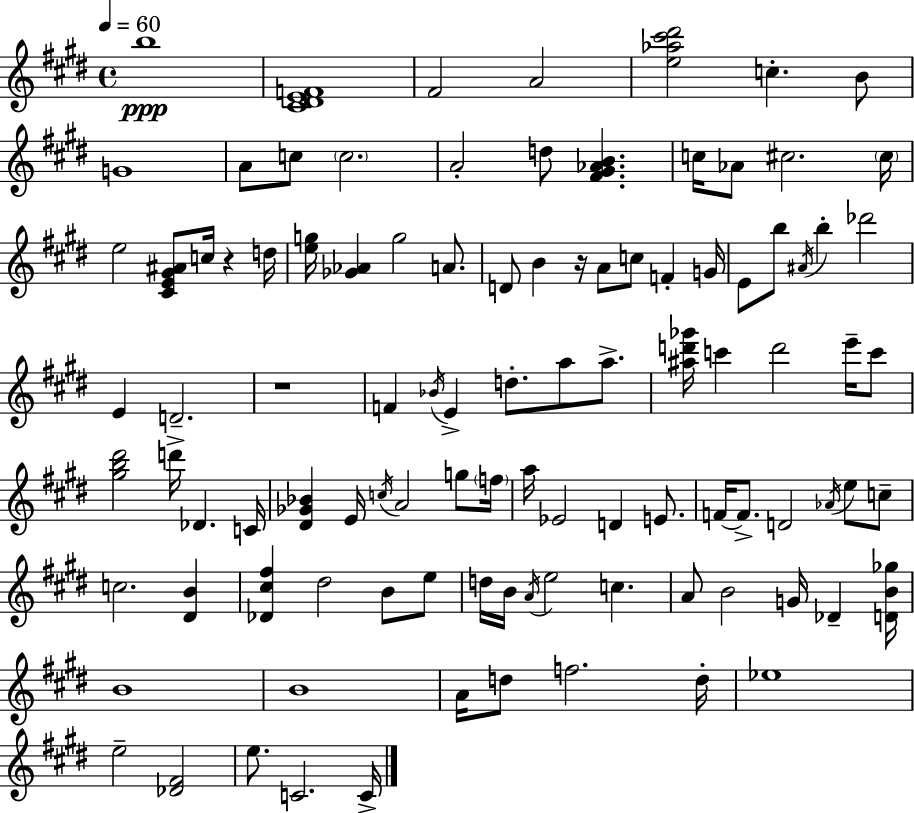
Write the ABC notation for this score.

X:1
T:
M:C
L:1/8
Q:1/4=60
K:E
!ppp!b8 | [CDE=F]8 | F4 A4 | [e_ac'd']4 .=c3 B |
=G8 | A =c =c6 | .A4 =d [FG_AB]3 | =c/2 _A ^c6 ^c/2 |
e4 [CEG^A] =c/2 z2 =d/2 | [e=g]/2 [_G_A]2 =g4 =A3/2 | =D B2 z/2 A =c .=F2 =G/2 | E b {/^A/2} .b2 _d'4 |
E2 !tenuto!=D6 | z8 | =F2 {/_B/2} !accent!E2 .=d3/2 a !accent!a3/2 | [^a=d'_g']/2 =c'2 =d'4 !tenuto!e'/2 =c' |
[gbd']4 !accent!=d'/2 _D3 =C/2 | [D_G_B]2 E/2 {/=c/2} A4 =g =f/2 | a/2 _E4 =D2 =E3/2 | =F/2- !accent!=F3/2 =D4 {/_A/2} e !tenuto!=c |
=c6 [DB]2 | [_Dcf]2 ^d4 B e | =d/2 B/2 {/A/2} e4 =c3 | A B4 =G/2 !tenuto!_D2 [=DB_g]/2 |
B8 | B8 | A/2 =d =f6 .=d/2 | _e8 |
!tenuto!e4 [_DF]4 | e3/2 =C6 !accent!=C/2 |]